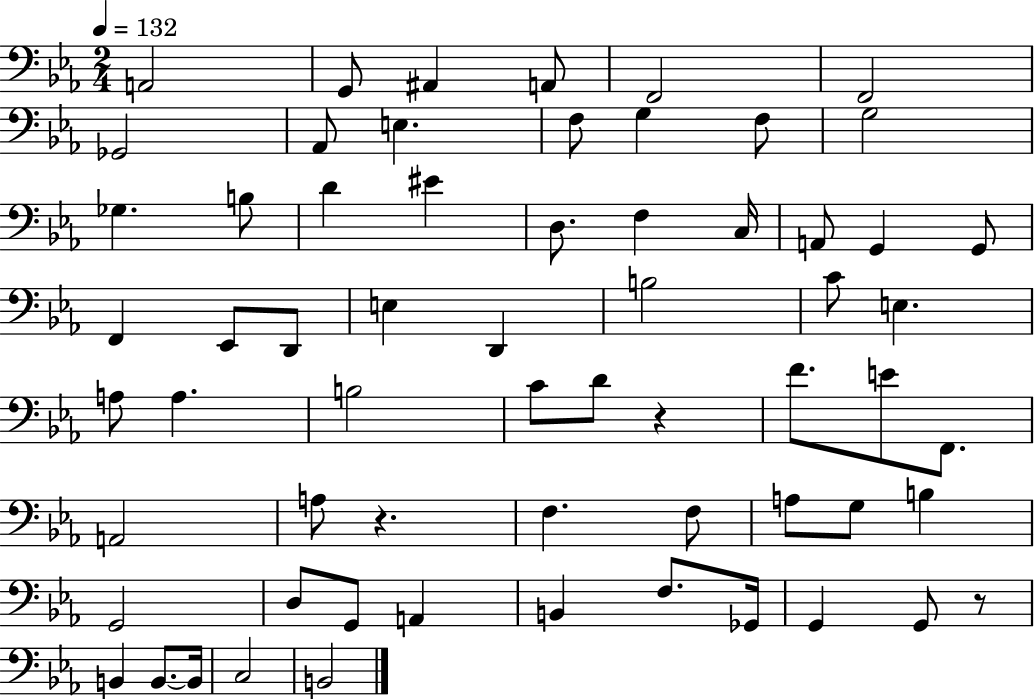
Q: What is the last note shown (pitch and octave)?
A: B2